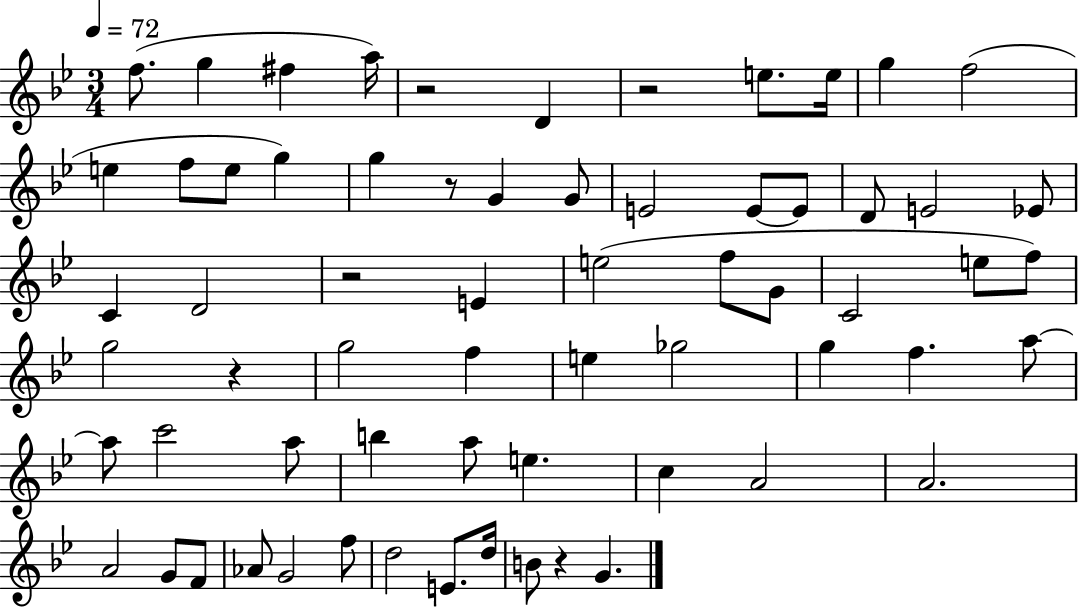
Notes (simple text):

F5/e. G5/q F#5/q A5/s R/h D4/q R/h E5/e. E5/s G5/q F5/h E5/q F5/e E5/e G5/q G5/q R/e G4/q G4/e E4/h E4/e E4/e D4/e E4/h Eb4/e C4/q D4/h R/h E4/q E5/h F5/e G4/e C4/h E5/e F5/e G5/h R/q G5/h F5/q E5/q Gb5/h G5/q F5/q. A5/e A5/e C6/h A5/e B5/q A5/e E5/q. C5/q A4/h A4/h. A4/h G4/e F4/e Ab4/e G4/h F5/e D5/h E4/e. D5/s B4/e R/q G4/q.